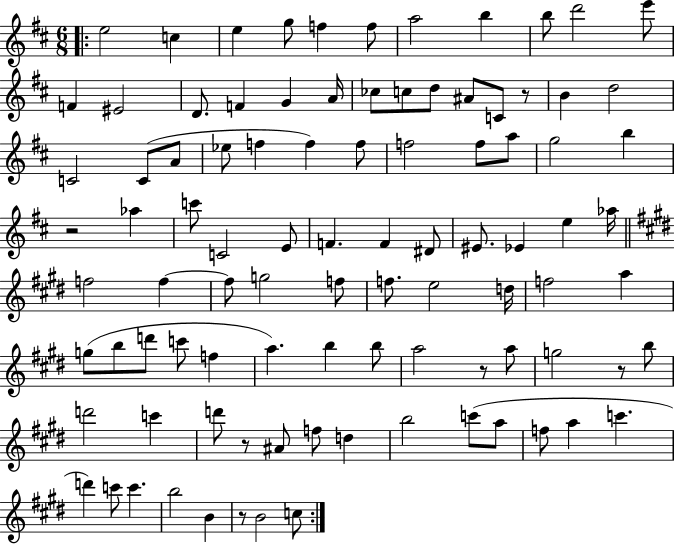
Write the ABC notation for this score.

X:1
T:
M:6/8
L:1/8
K:D
|: e4 =c2 | e2 g =f2 =f | a4 b2 | b d'4 e' |
=F2 ^E4 | D3/2 =F2 G2 A/2 | _c =c d ^A =C z | B2 d4 |
=C4 (=C A | _e =f2 =f2) =f | =f4 =f a | g4 b2 |
z4 _a2 | =c' =C4 E | =F3 =F2 ^D | ^E3/2 _E2 =e2 _a/2 ||
K:E
=f4 =f2- | =f =g4 =f | =f3/2 e4 =d/2 | =f4 a2 |
(=g b =d' =c' =f2 | a3) b2 b | a4 z a | =g4 z b |
=d'4 =c'2 | =d' z ^A =f =d2 | b4 (=c' a | =f a2 =c'3 |
=d'2) =c' =c'3 | b4 B2 | z B4 =c :|